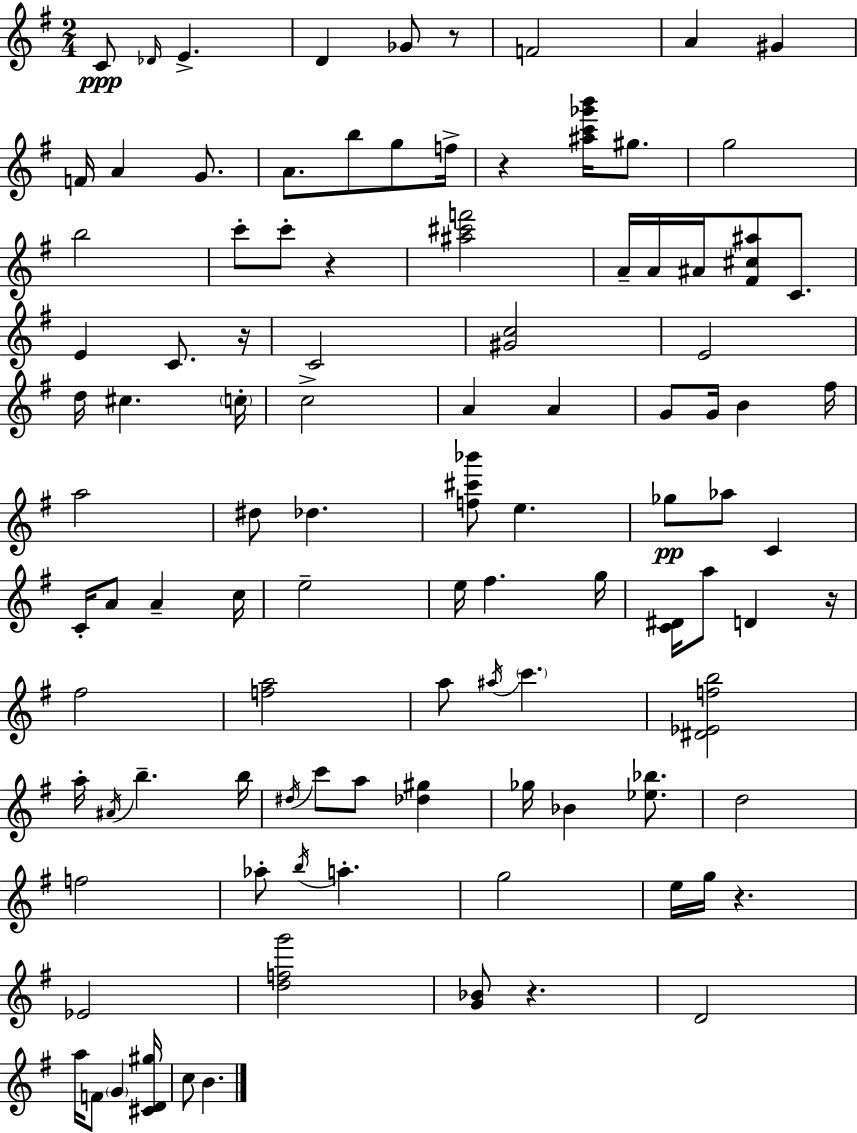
{
  \clef treble
  \numericTimeSignature
  \time 2/4
  \key g \major
  c'8\ppp \grace { des'16 } e'4.-> | d'4 ges'8 r8 | f'2 | a'4 gis'4 | \break f'16 a'4 g'8. | a'8. b''8 g''8 f''16-> | r4 <ais'' c''' ges''' b'''>16 gis''8. | g''2 | \break b''2 | c'''8-. c'''8-. r4 | <ais'' cis''' f'''>2 | a'16-- a'16 ais'16 <fis' cis'' ais''>8 c'8. | \break e'4 c'8. r16 | c'2 | <gis' c''>2 | e'2 | \break d''16 cis''4. \parenthesize c''16-. | c''2-> | a'4 a'4 | g'8 g'16 b'4 fis''16 | \break a''2 | dis''8 des''4. | <f'' cis''' bes'''>8 e''4. | ges''8\pp aes''8 c'4 | \break c'16-. a'8 a'4-- c''16 | e''2-- | e''16 fis''4. g''16 | <c' dis'>16 a''8 d'4 r16 | \break fis''2 | <f'' a''>2 | a''8 \acciaccatura { ais''16 } \parenthesize c'''4. | <dis' ees' f'' b''>2 | \break a''16-. \acciaccatura { ais'16 } b''4.-- b''16 | \acciaccatura { dis''16 } c'''8 a''8 <des'' gis''>4 | ges''16 bes'4 <ees'' bes''>8. | d''2 | \break f''2 | aes''8-. \acciaccatura { b''16 } a''4.-. | g''2 | e''16 g''16 r4. | \break ees'2 | <d'' f'' g'''>2 | <g' bes'>8 r4. | d'2 | \break a''16 f'8 \parenthesize g'4 <cis' d' gis''>16 | c''8 b'4. | \bar "|."
}